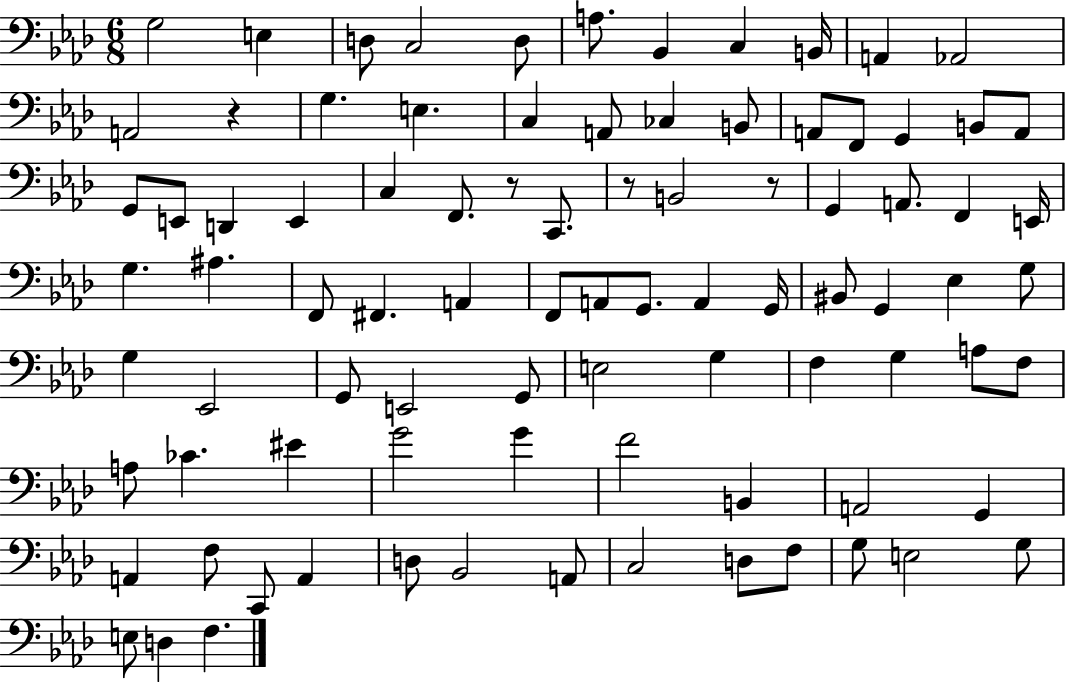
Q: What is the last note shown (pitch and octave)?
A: F3